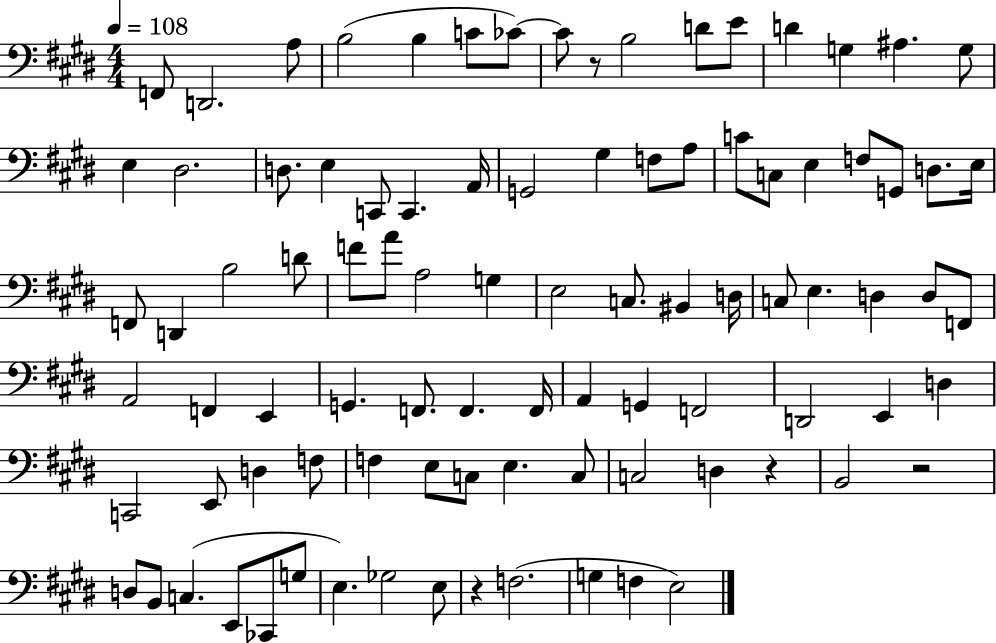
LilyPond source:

{
  \clef bass
  \numericTimeSignature
  \time 4/4
  \key e \major
  \tempo 4 = 108
  f,8 d,2. a8 | b2( b4 c'8 ces'8~) | ces'8 r8 b2 d'8 e'8 | d'4 g4 ais4. g8 | \break e4 dis2. | d8. e4 c,8 c,4. a,16 | g,2 gis4 f8 a8 | c'8 c8 e4 f8 g,8 d8. e16 | \break f,8 d,4 b2 d'8 | f'8 a'8 a2 g4 | e2 c8. bis,4 d16 | c8 e4. d4 d8 f,8 | \break a,2 f,4 e,4 | g,4. f,8. f,4. f,16 | a,4 g,4 f,2 | d,2 e,4 d4 | \break c,2 e,8 d4 f8 | f4 e8 c8 e4. c8 | c2 d4 r4 | b,2 r2 | \break d8 b,8 c4.( e,8 ces,8 g8 | e4.) ges2 e8 | r4 f2.( | g4 f4 e2) | \break \bar "|."
}